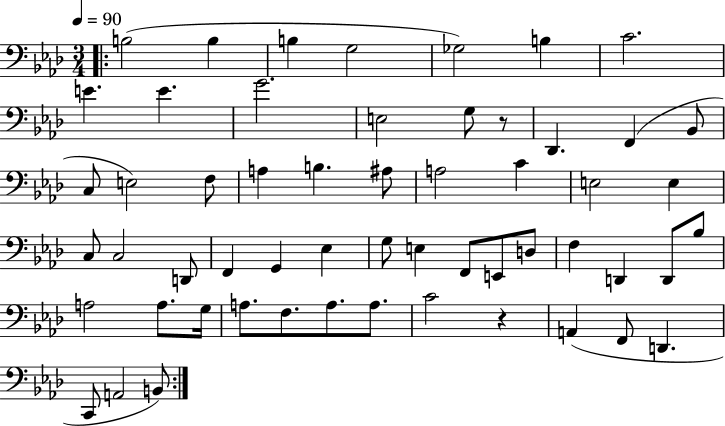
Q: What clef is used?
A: bass